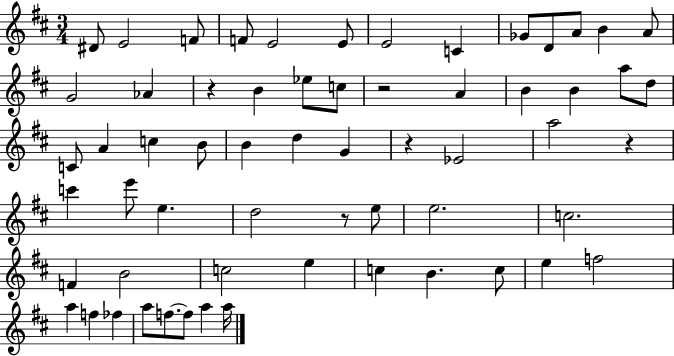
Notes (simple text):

D#4/e E4/h F4/e F4/e E4/h E4/e E4/h C4/q Gb4/e D4/e A4/e B4/q A4/e G4/h Ab4/q R/q B4/q Eb5/e C5/e R/h A4/q B4/q B4/q A5/e D5/e C4/e A4/q C5/q B4/e B4/q D5/q G4/q R/q Eb4/h A5/h R/q C6/q E6/e E5/q. D5/h R/e E5/e E5/h. C5/h. F4/q B4/h C5/h E5/q C5/q B4/q. C5/e E5/q F5/h A5/q F5/q Fb5/q A5/e F5/e. F5/e A5/q A5/s